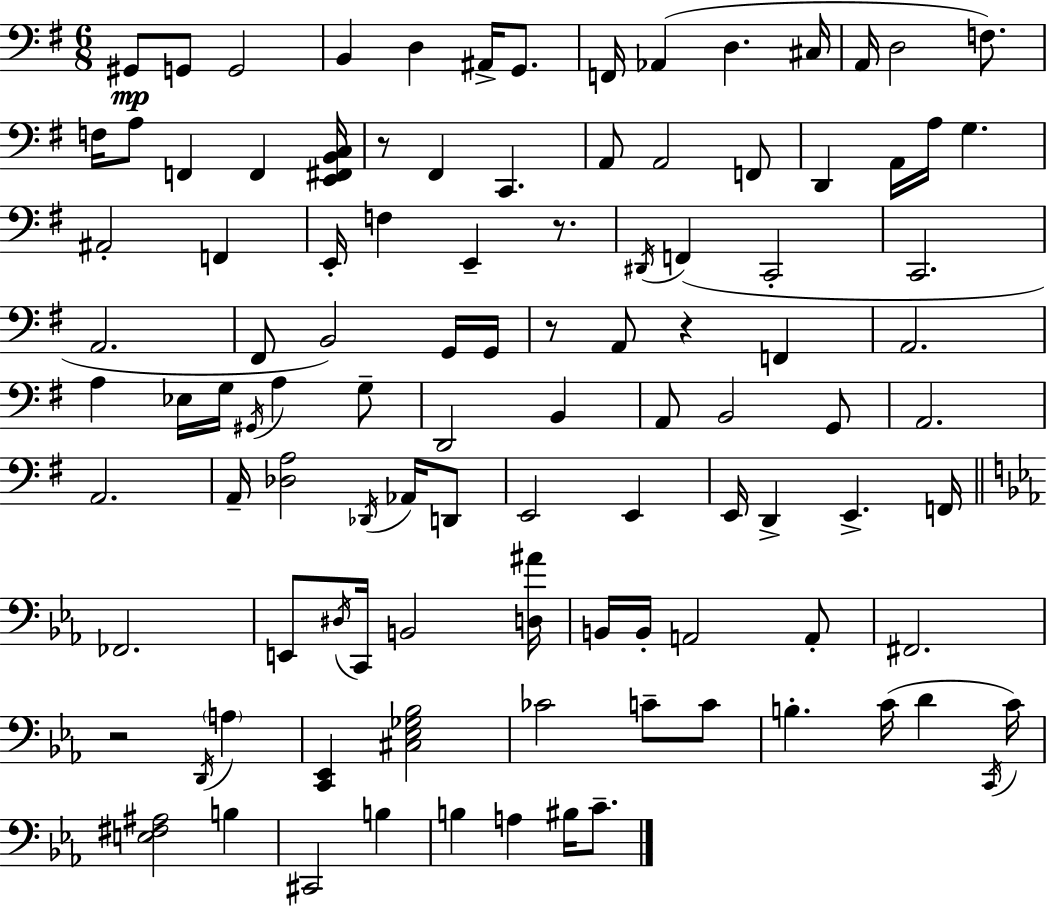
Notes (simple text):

G#2/e G2/e G2/h B2/q D3/q A#2/s G2/e. F2/s Ab2/q D3/q. C#3/s A2/s D3/h F3/e. F3/s A3/e F2/q F2/q [E2,F#2,B2,C3]/s R/e F#2/q C2/q. A2/e A2/h F2/e D2/q A2/s A3/s G3/q. A#2/h F2/q E2/s F3/q E2/q R/e. {D#2/s} F2/q C2/h C2/h. A2/h. F#2/e B2/h G2/s G2/s R/e A2/e R/q F2/q A2/h. A3/q Eb3/s G3/s {G#2/s} A3/q G3/e D2/h B2/q A2/e B2/h G2/e A2/h. A2/h. A2/s [Db3,A3]/h {Db2/s} Ab2/s D2/e E2/h E2/q E2/s D2/q E2/q. F2/s Fb2/h. E2/e {D#3/s} C2/s B2/h [D3,A#4]/s B2/s B2/s A2/h A2/e F#2/h. R/h {D2/s} A3/q [C2,Eb2]/q [C#3,Eb3,Gb3,Bb3]/h Cb4/h C4/e C4/e B3/q. C4/s D4/q {C2/s} C4/s [E3,F#3,A#3]/h B3/q C#2/h B3/q B3/q A3/q B#3/s C4/e.